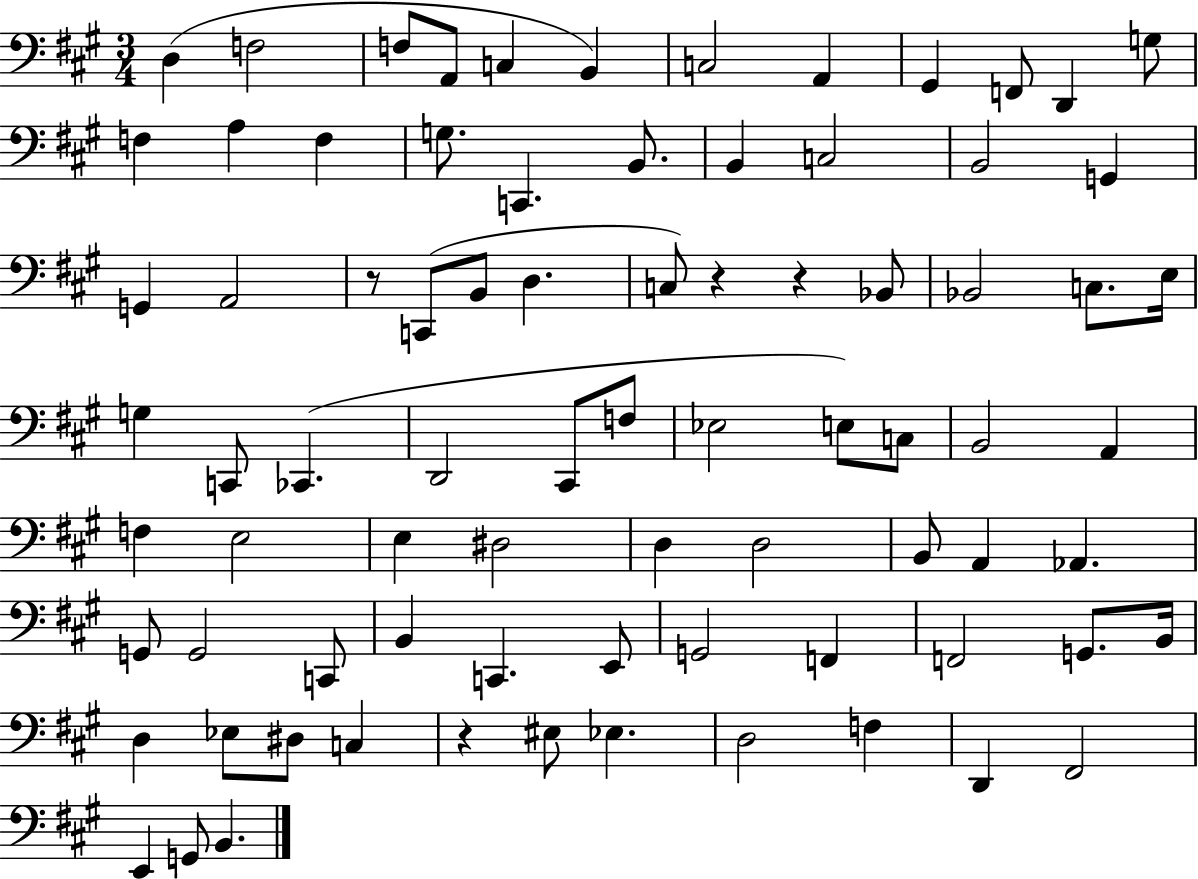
{
  \clef bass
  \numericTimeSignature
  \time 3/4
  \key a \major
  d4( f2 | f8 a,8 c4 b,4) | c2 a,4 | gis,4 f,8 d,4 g8 | \break f4 a4 f4 | g8. c,4. b,8. | b,4 c2 | b,2 g,4 | \break g,4 a,2 | r8 c,8( b,8 d4. | c8) r4 r4 bes,8 | bes,2 c8. e16 | \break g4 c,8 ces,4.( | d,2 cis,8 f8 | ees2 e8) c8 | b,2 a,4 | \break f4 e2 | e4 dis2 | d4 d2 | b,8 a,4 aes,4. | \break g,8 g,2 c,8 | b,4 c,4. e,8 | g,2 f,4 | f,2 g,8. b,16 | \break d4 ees8 dis8 c4 | r4 eis8 ees4. | d2 f4 | d,4 fis,2 | \break e,4 g,8 b,4. | \bar "|."
}